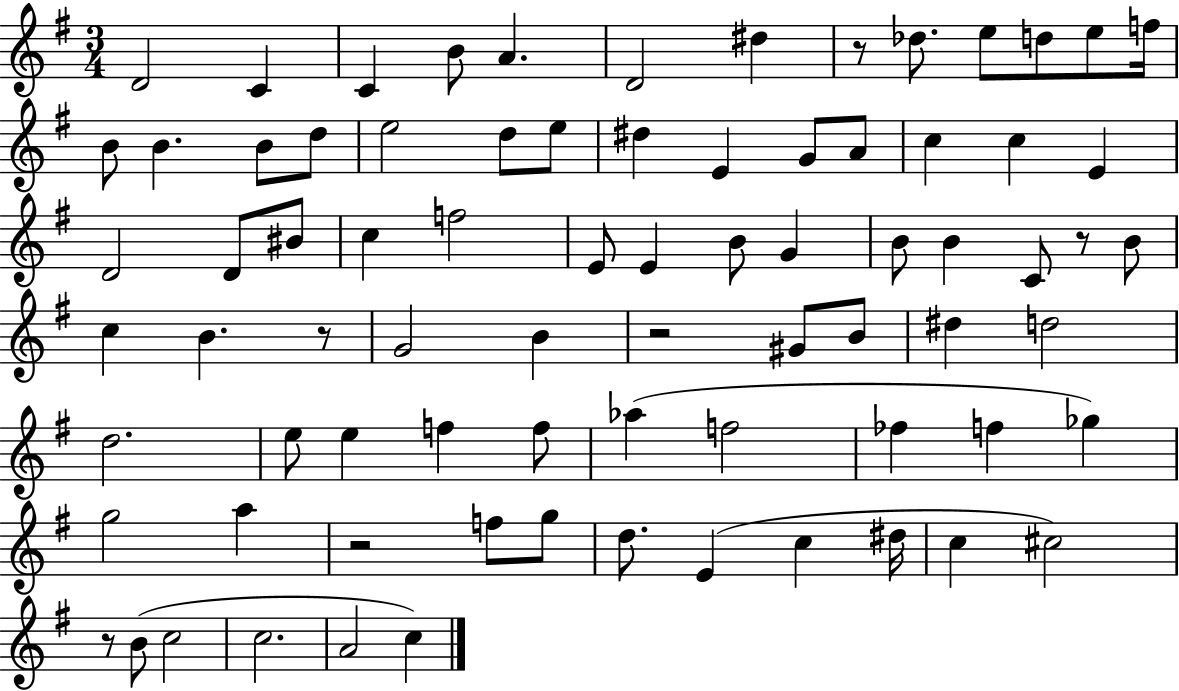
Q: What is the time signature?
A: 3/4